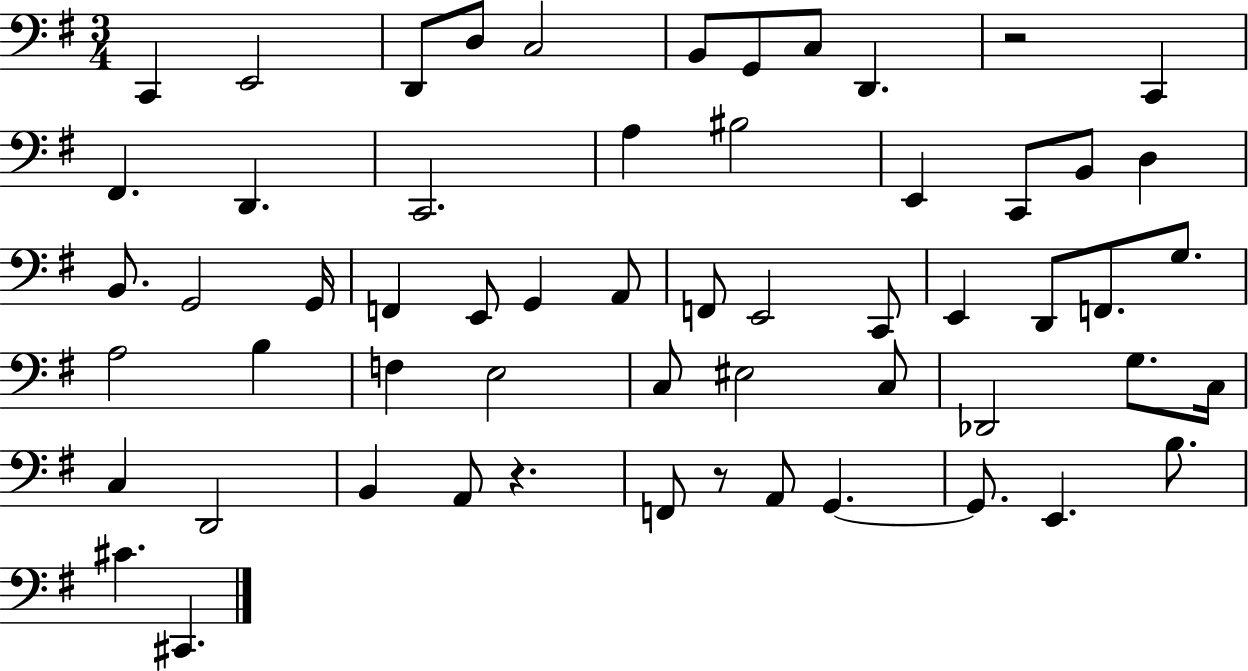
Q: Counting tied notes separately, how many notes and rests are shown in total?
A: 58